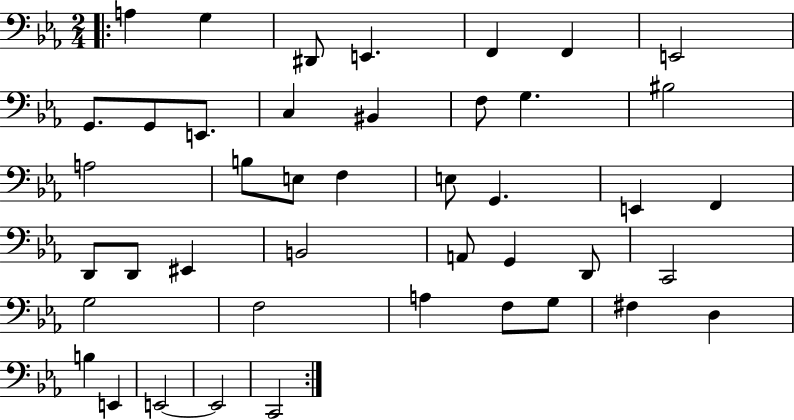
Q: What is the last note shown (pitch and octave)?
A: C2